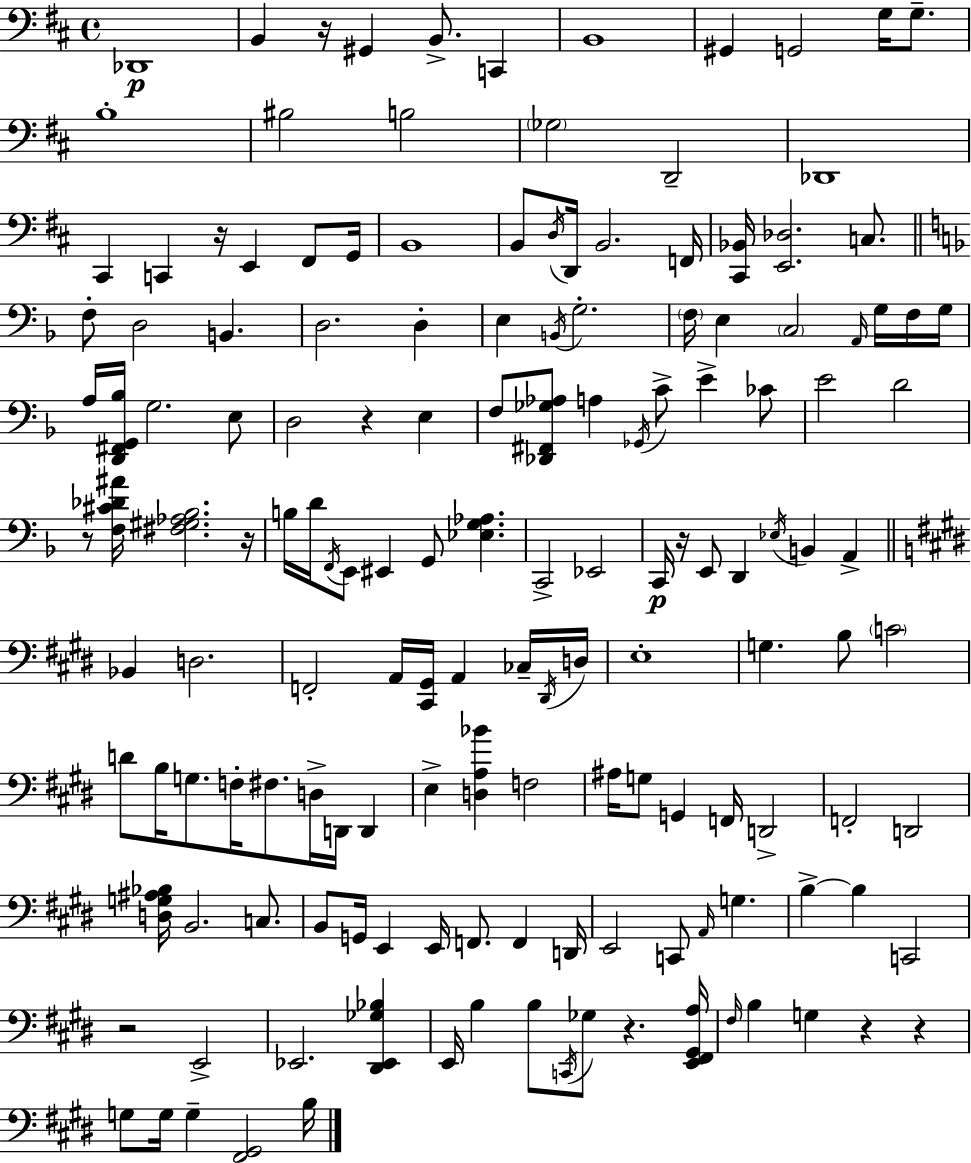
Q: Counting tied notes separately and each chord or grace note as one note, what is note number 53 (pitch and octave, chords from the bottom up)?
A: [Db2,F#2,Gb3,Ab3]